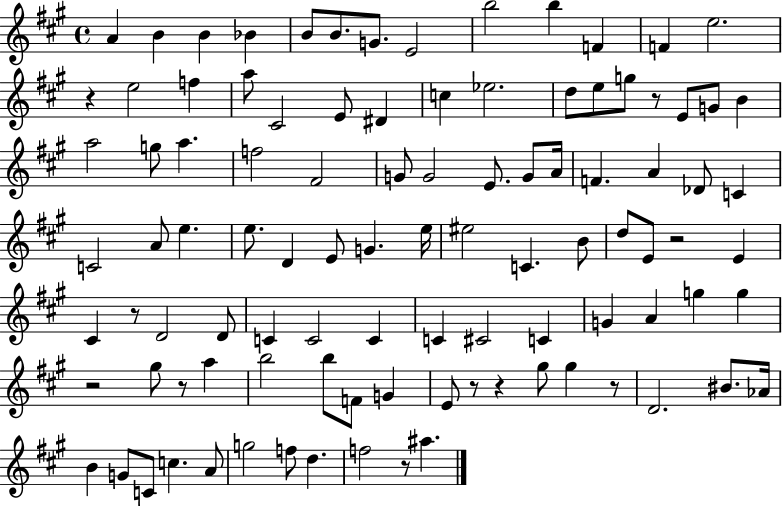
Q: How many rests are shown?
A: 10